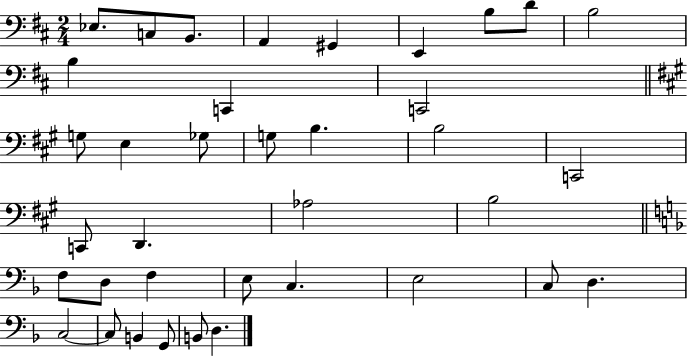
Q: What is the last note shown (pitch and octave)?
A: D3